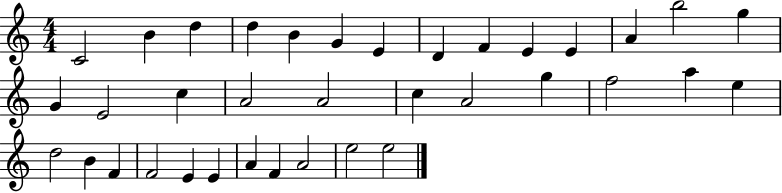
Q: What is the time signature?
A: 4/4